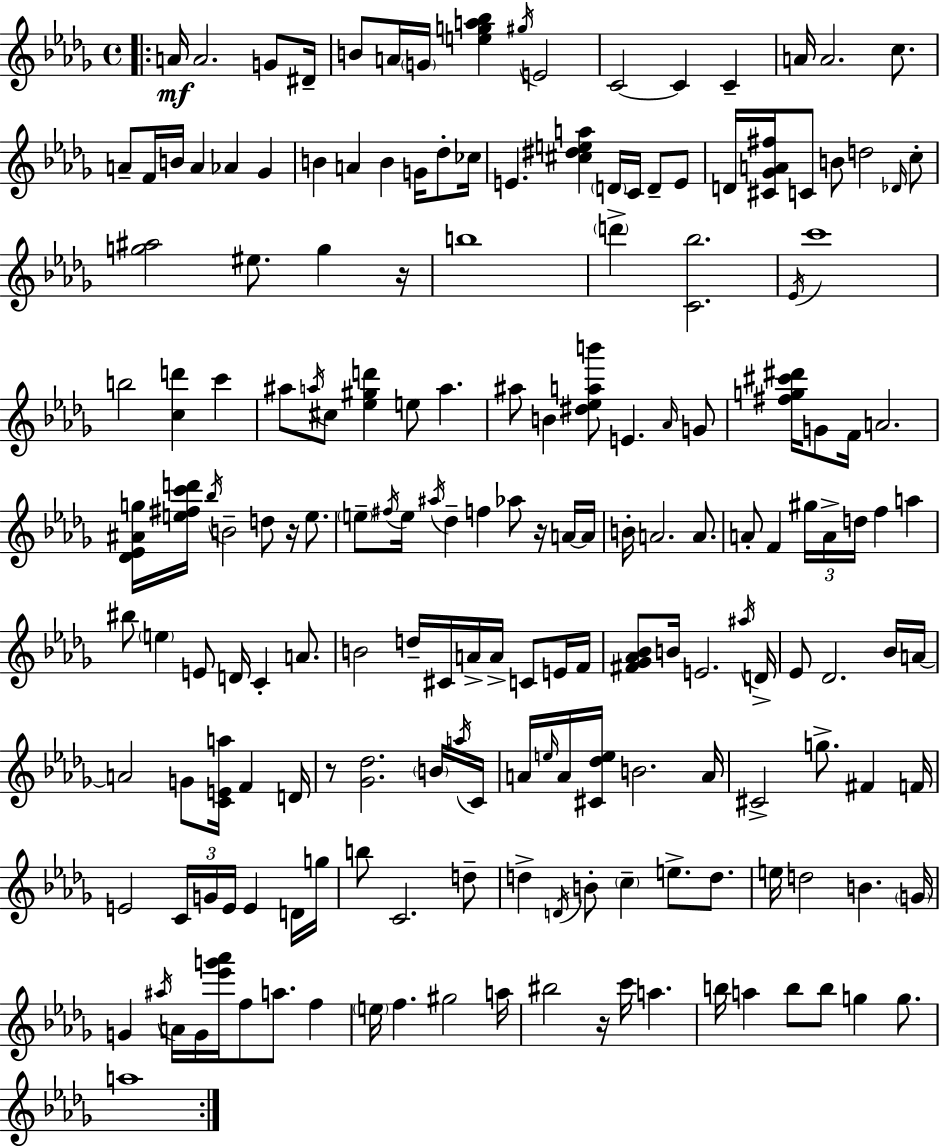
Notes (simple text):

A4/s A4/h. G4/e D#4/s B4/e A4/s G4/s [E5,G5,A5,Bb5]/q {G#5/s} E4/h C4/h C4/q C4/q A4/s A4/h. C5/e. A4/e F4/s B4/s A4/q Ab4/q Gb4/q B4/q A4/q B4/q G4/s Db5/e Cb5/s E4/q. [C#5,D#5,E5,A5]/q D4/s C4/s D4/e E4/e D4/s [C#4,Gb4,A4,F#5]/s C4/e B4/e D5/h {Db4/s} C5/e [G5,A#5]/h E#5/e. G5/q R/s B5/w D6/q [C4,Bb5]/h. {Eb4/s} C6/w B5/h [C5,D6]/q C6/q A#5/e {A5/s} C#5/e [Eb5,G#5,D6]/q E5/e A5/q. A#5/e B4/q [D#5,Eb5,A5,B6]/e E4/q. {Ab4/s} G4/e [F#5,G5,C#6,D#6]/s G4/e F4/s A4/h. [Db4,Eb4,A#4,G5]/s [E5,F#5,C6,D6]/s {Bb5/s} B4/h D5/e R/s E5/e. E5/e {F#5/s} E5/s {A#5/s} Db5/q F5/q Ab5/e R/s A4/s A4/s B4/s A4/h. A4/e. A4/e F4/q 3(G#5/s A4/s D5/s) F5/q A5/q B#5/e E5/q E4/e D4/s C4/q A4/e. B4/h D5/s C#4/s A4/s A4/s C4/e E4/s F4/s [F#4,Gb4,Ab4,Bb4]/e B4/s E4/h. {A#5/s} D4/s Eb4/e Db4/h. Bb4/s A4/s A4/h G4/e [C4,E4,A5]/s F4/q D4/s R/e [Gb4,Db5]/h. B4/s {A5/s} C4/s A4/s {E5/s} A4/s [C#4,Db5,E5]/s B4/h. A4/s C#4/h G5/e. F#4/q F4/s E4/h 3(C4/s G4/s E4/s) E4/q D4/s G5/s B5/e C4/h. D5/e D5/q {D4/s} B4/e C5/q E5/e. D5/e. E5/s D5/h B4/q. G4/s G4/q {A#5/s} A4/s G4/s [Eb6,G6,Ab6]/s F5/e A5/e. F5/q E5/s F5/q. G#5/h A5/s B#5/h R/s C6/s A5/q. B5/s A5/q B5/e B5/e G5/q G5/e. A5/w